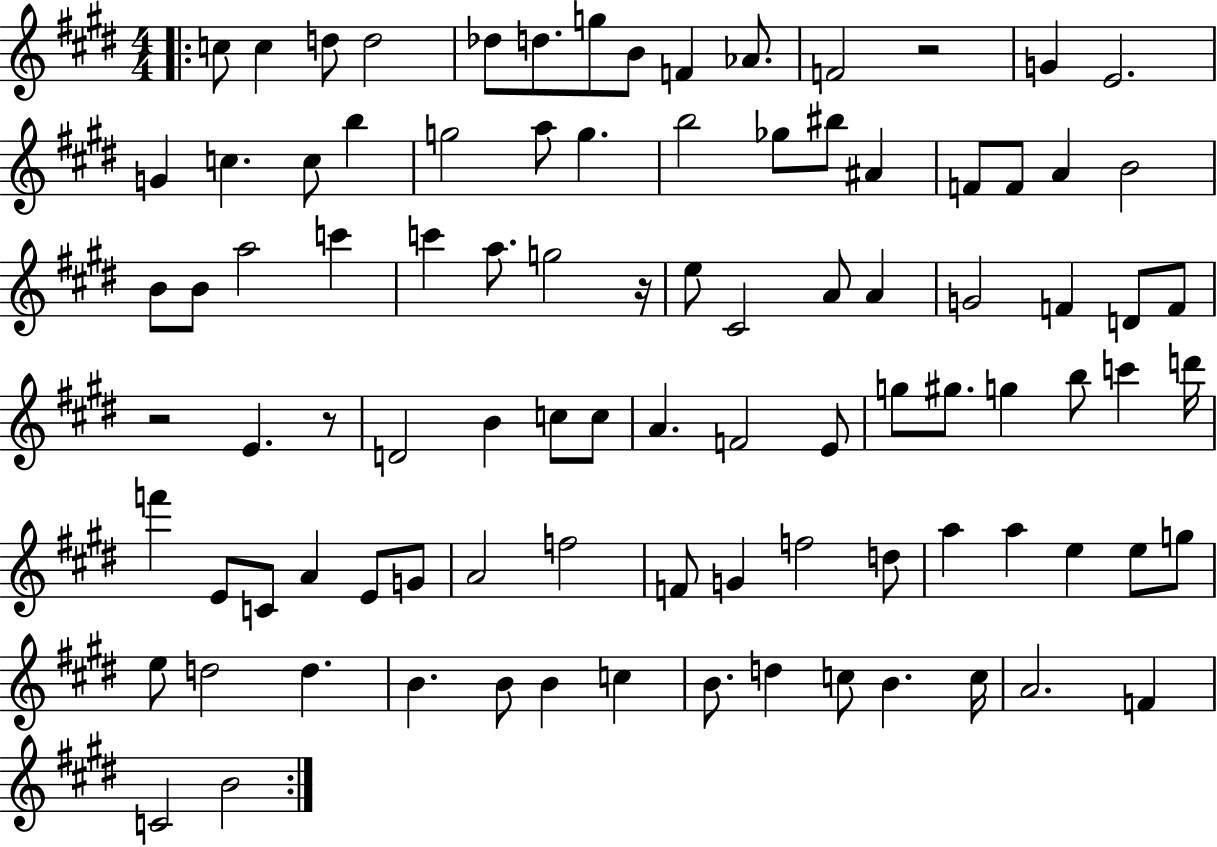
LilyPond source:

{
  \clef treble
  \numericTimeSignature
  \time 4/4
  \key e \major
  \repeat volta 2 { \bar ".|:" c''8 c''4 d''8 d''2 | des''8 d''8. g''8 b'8 f'4 aes'8. | f'2 r2 | g'4 e'2. | \break g'4 c''4. c''8 b''4 | g''2 a''8 g''4. | b''2 ges''8 bis''8 ais'4 | f'8 f'8 a'4 b'2 | \break b'8 b'8 a''2 c'''4 | c'''4 a''8. g''2 r16 | e''8 cis'2 a'8 a'4 | g'2 f'4 d'8 f'8 | \break r2 e'4. r8 | d'2 b'4 c''8 c''8 | a'4. f'2 e'8 | g''8 gis''8. g''4 b''8 c'''4 d'''16 | \break f'''4 e'8 c'8 a'4 e'8 g'8 | a'2 f''2 | f'8 g'4 f''2 d''8 | a''4 a''4 e''4 e''8 g''8 | \break e''8 d''2 d''4. | b'4. b'8 b'4 c''4 | b'8. d''4 c''8 b'4. c''16 | a'2. f'4 | \break c'2 b'2 | }
}